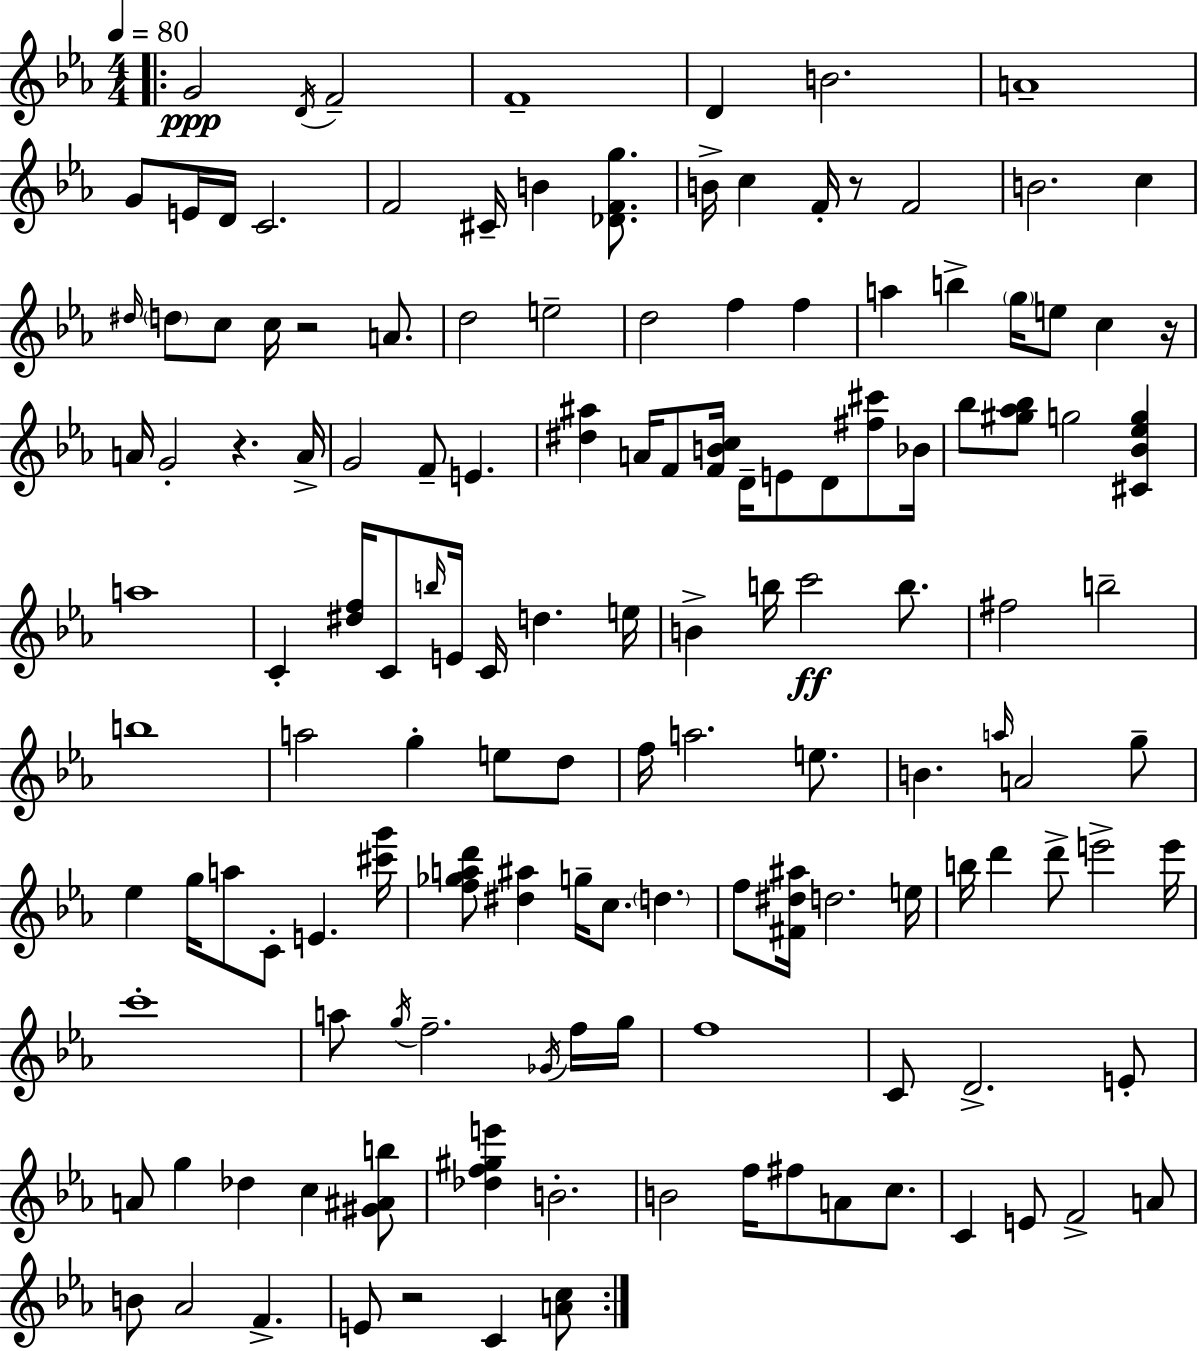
{
  \clef treble
  \numericTimeSignature
  \time 4/4
  \key ees \major
  \tempo 4 = 80
  \repeat volta 2 { \bar ".|:" g'2\ppp \acciaccatura { d'16 } f'2-- | f'1-- | d'4 b'2. | a'1-- | \break g'8 e'16 d'16 c'2. | f'2 cis'16-- b'4 <des' f' g''>8. | b'16-> c''4 f'16-. r8 f'2 | b'2. c''4 | \break \grace { dis''16 } \parenthesize d''8 c''8 c''16 r2 a'8. | d''2 e''2-- | d''2 f''4 f''4 | a''4 b''4-> \parenthesize g''16 e''8 c''4 r16 | \break a'16 g'2-. r4. a'16-> | g'2 f'8-- e'4. | <dis'' ais''>4 a'16 f'8 <f' b' c''>16 d'16-- e'8 d'8 <fis'' cis'''>8 bes'16 | bes''8 <gis'' aes'' bes''>8 g''2 <cis' bes' ees'' g''>4 | \break a''1 | c'4-. <dis'' f''>16 c'8 \grace { b''16 } e'16 c'16 d''4. e''16 | b'4-> b''16 c'''2\ff b''8. | fis''2 b''2-- | \break b''1 | a''2 g''4-. e''8 d''8 | f''16 a''2. e''8. | b'4. \grace { a''16 } a'2 g''8-- | \break ees''4 g''16 a''8 c'8-. e'4. <cis''' g'''>16 | <f'' ges'' a'' d'''>8 <dis'' ais''>4 g''16-- c''8. \parenthesize d''4. | f''8 <fis' dis'' ais''>16 d''2. e''16 | b''16 d'''4 d'''8-> e'''2-> e'''16 | \break c'''1-. | a''8 \acciaccatura { g''16 } f''2.-- \acciaccatura { ges'16 } f''16 g''16 | f''1 | c'8 d'2.-> e'8-. | \break a'8 g''4 des''4 c''4 <gis' ais' b''>8 | <des'' f'' gis'' e'''>4 b'2.-. | b'2 f''16 fis''8 a'8 c''8. | c'4 e'8 f'2-> a'8 | \break b'8 aes'2 f'4.-> | e'8 r2 c'4 <a' c''>8 | }
}